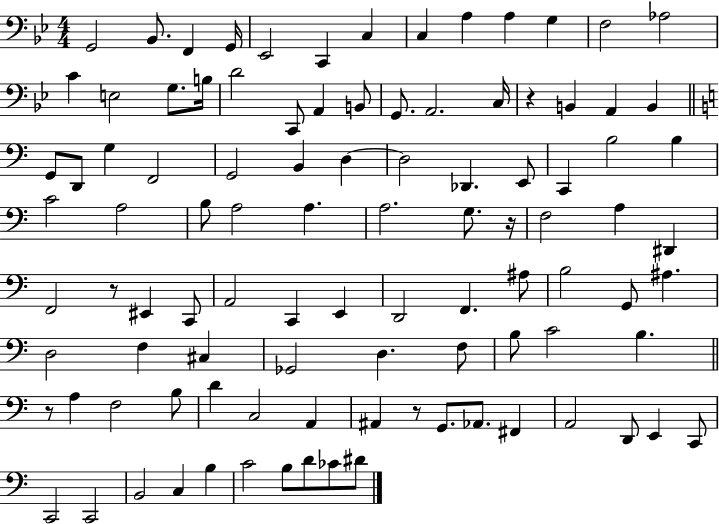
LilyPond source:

{
  \clef bass
  \numericTimeSignature
  \time 4/4
  \key bes \major
  g,2 bes,8. f,4 g,16 | ees,2 c,4 c4 | c4 a4 a4 g4 | f2 aes2 | \break c'4 e2 g8. b16 | d'2 c,8 a,4 b,8 | g,8. a,2. c16 | r4 b,4 a,4 b,4 | \break \bar "||" \break \key a \minor g,8 d,8 g4 f,2 | g,2 b,4 d4~ | d2 des,4. e,8 | c,4 b2 b4 | \break c'2 a2 | b8 a2 a4. | a2. g8. r16 | f2 a4 dis,4 | \break f,2 r8 eis,4 c,8 | a,2 c,4 e,4 | d,2 f,4. ais8 | b2 g,8 ais4. | \break d2 f4 cis4 | ges,2 d4. f8 | b8 c'2 b4. | \bar "||" \break \key c \major r8 a4 f2 b8 | d'4 c2 a,4 | ais,4 r8 g,8. aes,8. fis,4 | a,2 d,8 e,4 c,8 | \break c,2 c,2 | b,2 c4 b4 | c'2 b8 d'8 ces'8 dis'8 | \bar "|."
}